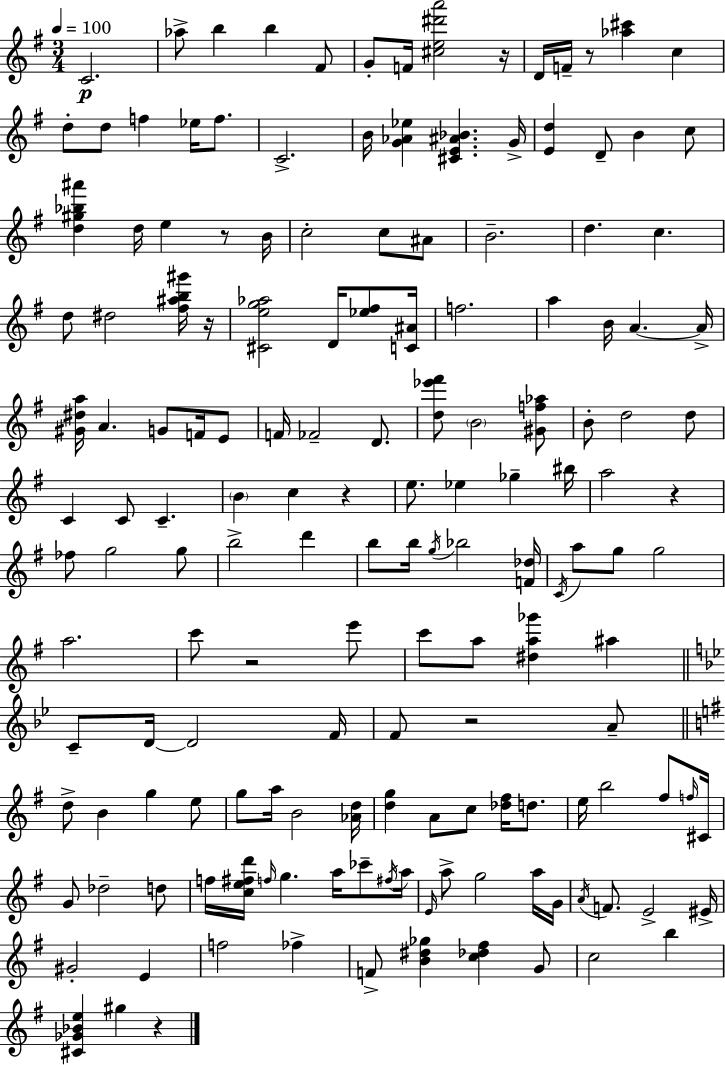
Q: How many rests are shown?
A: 9